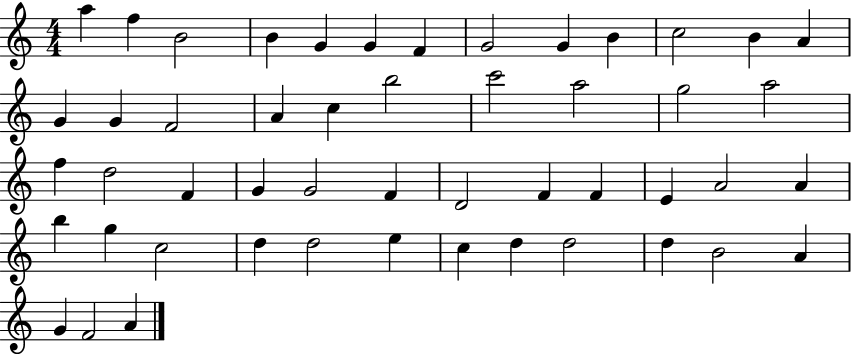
{
  \clef treble
  \numericTimeSignature
  \time 4/4
  \key c \major
  a''4 f''4 b'2 | b'4 g'4 g'4 f'4 | g'2 g'4 b'4 | c''2 b'4 a'4 | \break g'4 g'4 f'2 | a'4 c''4 b''2 | c'''2 a''2 | g''2 a''2 | \break f''4 d''2 f'4 | g'4 g'2 f'4 | d'2 f'4 f'4 | e'4 a'2 a'4 | \break b''4 g''4 c''2 | d''4 d''2 e''4 | c''4 d''4 d''2 | d''4 b'2 a'4 | \break g'4 f'2 a'4 | \bar "|."
}